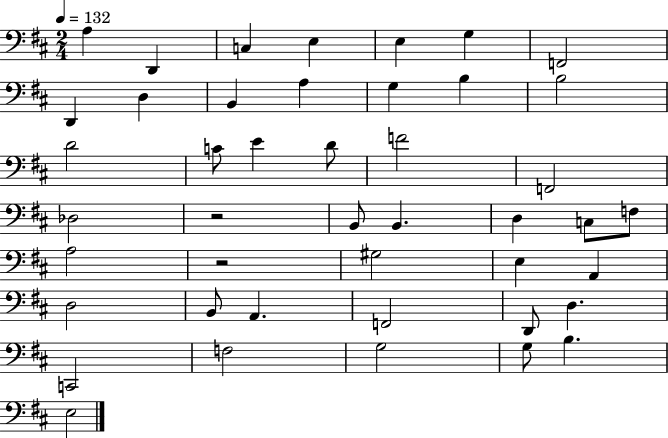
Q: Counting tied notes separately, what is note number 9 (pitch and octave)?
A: D3